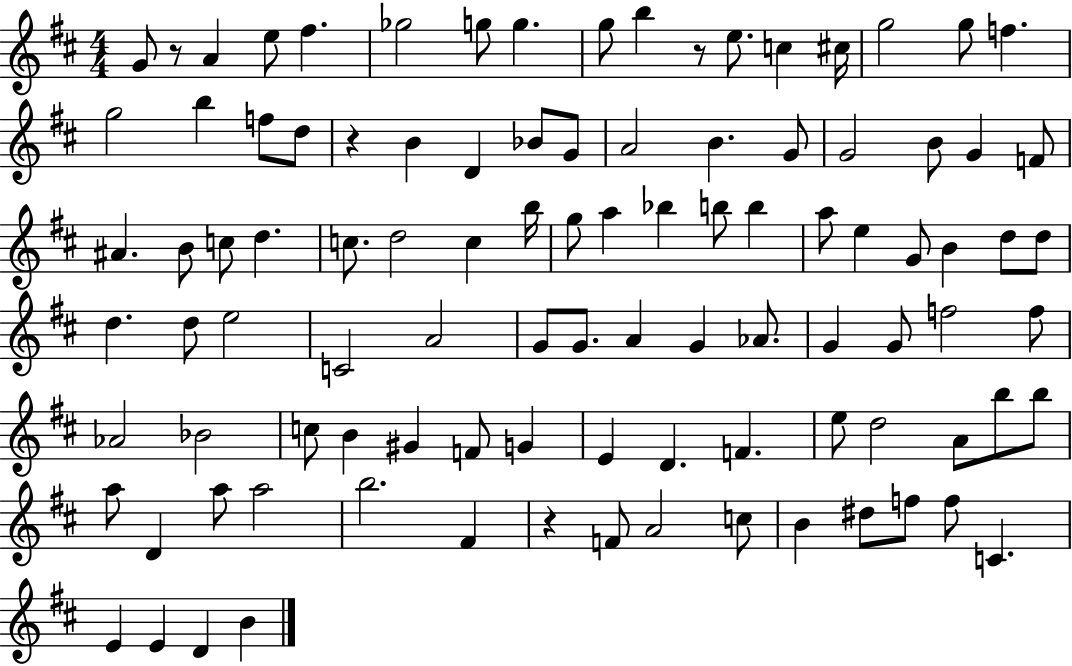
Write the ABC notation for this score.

X:1
T:
M:4/4
L:1/8
K:D
G z A2 e f3 | _g4 =g =g3 | g b2 z e3/2 =c2 ^c/2 | g4 g =f3 |
g4 b2 =f d | z2 B2 D2 _B G | A4 B3 G | G4 B G2 =F |
^A3 B =c d3 | =c3/2 d4 =c2 b/2 | g a2 _b2 =b =b2 | a e2 G B2 d d |
d3 d e4 | =C4 A4 | G G3/2 A2 G2 _A3/2 | G2 G =f4 =f |
_A4 _B4 | =c B2 ^G2 =F =G2 | E2 D3 =F3 | e d4 A b b |
a D2 a a4 | b6 F2 | z2 =F A4 =c | B2 ^d =f =f =C3 |
E2 E2 D2 B2 |]